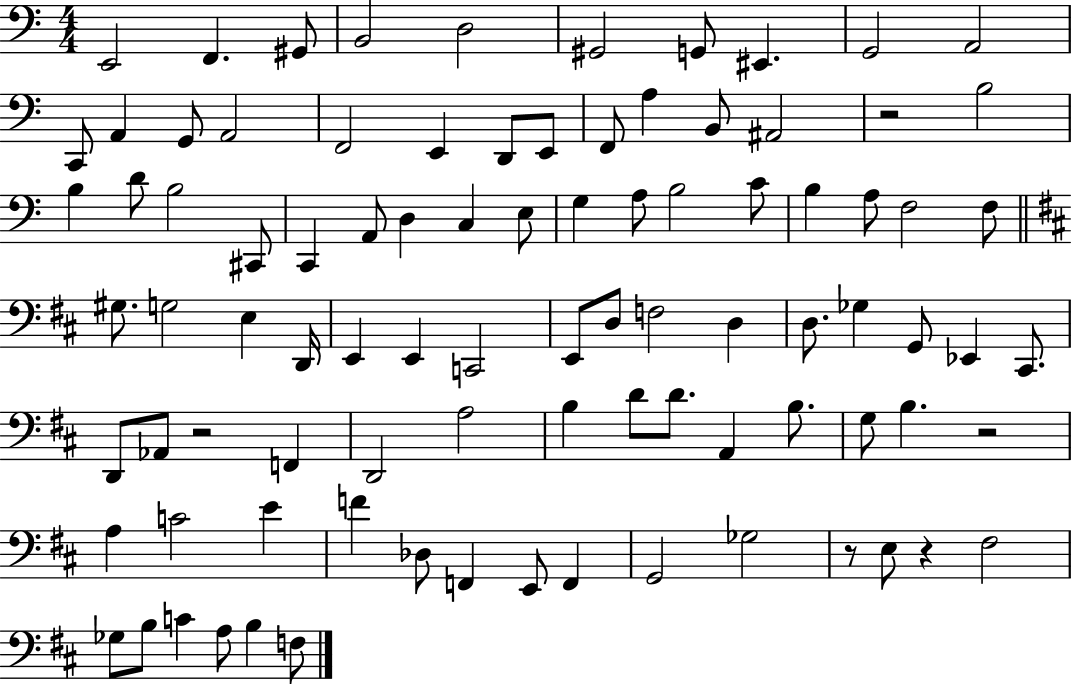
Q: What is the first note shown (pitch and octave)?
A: E2